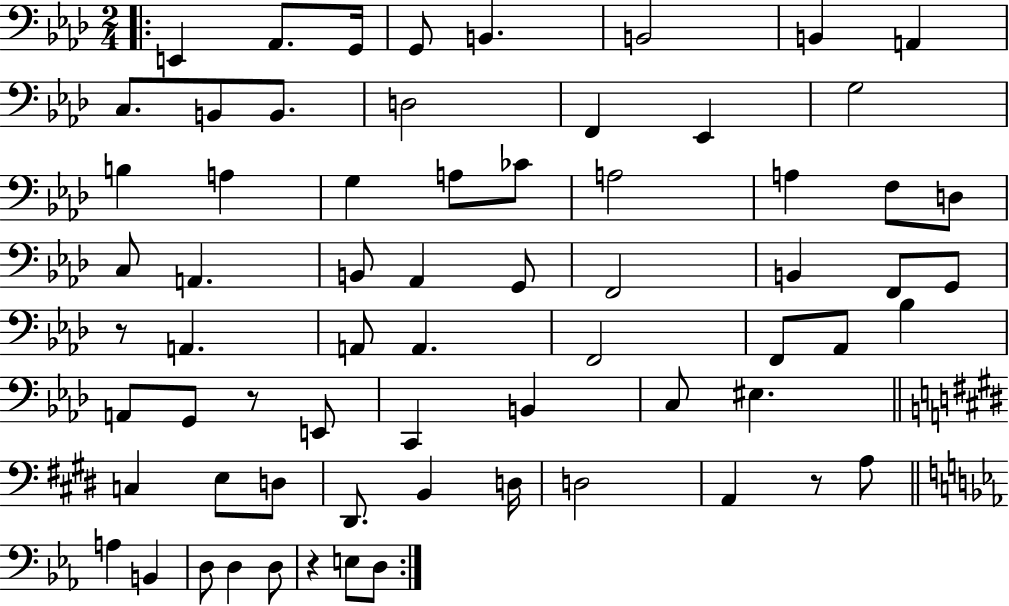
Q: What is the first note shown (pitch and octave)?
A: E2